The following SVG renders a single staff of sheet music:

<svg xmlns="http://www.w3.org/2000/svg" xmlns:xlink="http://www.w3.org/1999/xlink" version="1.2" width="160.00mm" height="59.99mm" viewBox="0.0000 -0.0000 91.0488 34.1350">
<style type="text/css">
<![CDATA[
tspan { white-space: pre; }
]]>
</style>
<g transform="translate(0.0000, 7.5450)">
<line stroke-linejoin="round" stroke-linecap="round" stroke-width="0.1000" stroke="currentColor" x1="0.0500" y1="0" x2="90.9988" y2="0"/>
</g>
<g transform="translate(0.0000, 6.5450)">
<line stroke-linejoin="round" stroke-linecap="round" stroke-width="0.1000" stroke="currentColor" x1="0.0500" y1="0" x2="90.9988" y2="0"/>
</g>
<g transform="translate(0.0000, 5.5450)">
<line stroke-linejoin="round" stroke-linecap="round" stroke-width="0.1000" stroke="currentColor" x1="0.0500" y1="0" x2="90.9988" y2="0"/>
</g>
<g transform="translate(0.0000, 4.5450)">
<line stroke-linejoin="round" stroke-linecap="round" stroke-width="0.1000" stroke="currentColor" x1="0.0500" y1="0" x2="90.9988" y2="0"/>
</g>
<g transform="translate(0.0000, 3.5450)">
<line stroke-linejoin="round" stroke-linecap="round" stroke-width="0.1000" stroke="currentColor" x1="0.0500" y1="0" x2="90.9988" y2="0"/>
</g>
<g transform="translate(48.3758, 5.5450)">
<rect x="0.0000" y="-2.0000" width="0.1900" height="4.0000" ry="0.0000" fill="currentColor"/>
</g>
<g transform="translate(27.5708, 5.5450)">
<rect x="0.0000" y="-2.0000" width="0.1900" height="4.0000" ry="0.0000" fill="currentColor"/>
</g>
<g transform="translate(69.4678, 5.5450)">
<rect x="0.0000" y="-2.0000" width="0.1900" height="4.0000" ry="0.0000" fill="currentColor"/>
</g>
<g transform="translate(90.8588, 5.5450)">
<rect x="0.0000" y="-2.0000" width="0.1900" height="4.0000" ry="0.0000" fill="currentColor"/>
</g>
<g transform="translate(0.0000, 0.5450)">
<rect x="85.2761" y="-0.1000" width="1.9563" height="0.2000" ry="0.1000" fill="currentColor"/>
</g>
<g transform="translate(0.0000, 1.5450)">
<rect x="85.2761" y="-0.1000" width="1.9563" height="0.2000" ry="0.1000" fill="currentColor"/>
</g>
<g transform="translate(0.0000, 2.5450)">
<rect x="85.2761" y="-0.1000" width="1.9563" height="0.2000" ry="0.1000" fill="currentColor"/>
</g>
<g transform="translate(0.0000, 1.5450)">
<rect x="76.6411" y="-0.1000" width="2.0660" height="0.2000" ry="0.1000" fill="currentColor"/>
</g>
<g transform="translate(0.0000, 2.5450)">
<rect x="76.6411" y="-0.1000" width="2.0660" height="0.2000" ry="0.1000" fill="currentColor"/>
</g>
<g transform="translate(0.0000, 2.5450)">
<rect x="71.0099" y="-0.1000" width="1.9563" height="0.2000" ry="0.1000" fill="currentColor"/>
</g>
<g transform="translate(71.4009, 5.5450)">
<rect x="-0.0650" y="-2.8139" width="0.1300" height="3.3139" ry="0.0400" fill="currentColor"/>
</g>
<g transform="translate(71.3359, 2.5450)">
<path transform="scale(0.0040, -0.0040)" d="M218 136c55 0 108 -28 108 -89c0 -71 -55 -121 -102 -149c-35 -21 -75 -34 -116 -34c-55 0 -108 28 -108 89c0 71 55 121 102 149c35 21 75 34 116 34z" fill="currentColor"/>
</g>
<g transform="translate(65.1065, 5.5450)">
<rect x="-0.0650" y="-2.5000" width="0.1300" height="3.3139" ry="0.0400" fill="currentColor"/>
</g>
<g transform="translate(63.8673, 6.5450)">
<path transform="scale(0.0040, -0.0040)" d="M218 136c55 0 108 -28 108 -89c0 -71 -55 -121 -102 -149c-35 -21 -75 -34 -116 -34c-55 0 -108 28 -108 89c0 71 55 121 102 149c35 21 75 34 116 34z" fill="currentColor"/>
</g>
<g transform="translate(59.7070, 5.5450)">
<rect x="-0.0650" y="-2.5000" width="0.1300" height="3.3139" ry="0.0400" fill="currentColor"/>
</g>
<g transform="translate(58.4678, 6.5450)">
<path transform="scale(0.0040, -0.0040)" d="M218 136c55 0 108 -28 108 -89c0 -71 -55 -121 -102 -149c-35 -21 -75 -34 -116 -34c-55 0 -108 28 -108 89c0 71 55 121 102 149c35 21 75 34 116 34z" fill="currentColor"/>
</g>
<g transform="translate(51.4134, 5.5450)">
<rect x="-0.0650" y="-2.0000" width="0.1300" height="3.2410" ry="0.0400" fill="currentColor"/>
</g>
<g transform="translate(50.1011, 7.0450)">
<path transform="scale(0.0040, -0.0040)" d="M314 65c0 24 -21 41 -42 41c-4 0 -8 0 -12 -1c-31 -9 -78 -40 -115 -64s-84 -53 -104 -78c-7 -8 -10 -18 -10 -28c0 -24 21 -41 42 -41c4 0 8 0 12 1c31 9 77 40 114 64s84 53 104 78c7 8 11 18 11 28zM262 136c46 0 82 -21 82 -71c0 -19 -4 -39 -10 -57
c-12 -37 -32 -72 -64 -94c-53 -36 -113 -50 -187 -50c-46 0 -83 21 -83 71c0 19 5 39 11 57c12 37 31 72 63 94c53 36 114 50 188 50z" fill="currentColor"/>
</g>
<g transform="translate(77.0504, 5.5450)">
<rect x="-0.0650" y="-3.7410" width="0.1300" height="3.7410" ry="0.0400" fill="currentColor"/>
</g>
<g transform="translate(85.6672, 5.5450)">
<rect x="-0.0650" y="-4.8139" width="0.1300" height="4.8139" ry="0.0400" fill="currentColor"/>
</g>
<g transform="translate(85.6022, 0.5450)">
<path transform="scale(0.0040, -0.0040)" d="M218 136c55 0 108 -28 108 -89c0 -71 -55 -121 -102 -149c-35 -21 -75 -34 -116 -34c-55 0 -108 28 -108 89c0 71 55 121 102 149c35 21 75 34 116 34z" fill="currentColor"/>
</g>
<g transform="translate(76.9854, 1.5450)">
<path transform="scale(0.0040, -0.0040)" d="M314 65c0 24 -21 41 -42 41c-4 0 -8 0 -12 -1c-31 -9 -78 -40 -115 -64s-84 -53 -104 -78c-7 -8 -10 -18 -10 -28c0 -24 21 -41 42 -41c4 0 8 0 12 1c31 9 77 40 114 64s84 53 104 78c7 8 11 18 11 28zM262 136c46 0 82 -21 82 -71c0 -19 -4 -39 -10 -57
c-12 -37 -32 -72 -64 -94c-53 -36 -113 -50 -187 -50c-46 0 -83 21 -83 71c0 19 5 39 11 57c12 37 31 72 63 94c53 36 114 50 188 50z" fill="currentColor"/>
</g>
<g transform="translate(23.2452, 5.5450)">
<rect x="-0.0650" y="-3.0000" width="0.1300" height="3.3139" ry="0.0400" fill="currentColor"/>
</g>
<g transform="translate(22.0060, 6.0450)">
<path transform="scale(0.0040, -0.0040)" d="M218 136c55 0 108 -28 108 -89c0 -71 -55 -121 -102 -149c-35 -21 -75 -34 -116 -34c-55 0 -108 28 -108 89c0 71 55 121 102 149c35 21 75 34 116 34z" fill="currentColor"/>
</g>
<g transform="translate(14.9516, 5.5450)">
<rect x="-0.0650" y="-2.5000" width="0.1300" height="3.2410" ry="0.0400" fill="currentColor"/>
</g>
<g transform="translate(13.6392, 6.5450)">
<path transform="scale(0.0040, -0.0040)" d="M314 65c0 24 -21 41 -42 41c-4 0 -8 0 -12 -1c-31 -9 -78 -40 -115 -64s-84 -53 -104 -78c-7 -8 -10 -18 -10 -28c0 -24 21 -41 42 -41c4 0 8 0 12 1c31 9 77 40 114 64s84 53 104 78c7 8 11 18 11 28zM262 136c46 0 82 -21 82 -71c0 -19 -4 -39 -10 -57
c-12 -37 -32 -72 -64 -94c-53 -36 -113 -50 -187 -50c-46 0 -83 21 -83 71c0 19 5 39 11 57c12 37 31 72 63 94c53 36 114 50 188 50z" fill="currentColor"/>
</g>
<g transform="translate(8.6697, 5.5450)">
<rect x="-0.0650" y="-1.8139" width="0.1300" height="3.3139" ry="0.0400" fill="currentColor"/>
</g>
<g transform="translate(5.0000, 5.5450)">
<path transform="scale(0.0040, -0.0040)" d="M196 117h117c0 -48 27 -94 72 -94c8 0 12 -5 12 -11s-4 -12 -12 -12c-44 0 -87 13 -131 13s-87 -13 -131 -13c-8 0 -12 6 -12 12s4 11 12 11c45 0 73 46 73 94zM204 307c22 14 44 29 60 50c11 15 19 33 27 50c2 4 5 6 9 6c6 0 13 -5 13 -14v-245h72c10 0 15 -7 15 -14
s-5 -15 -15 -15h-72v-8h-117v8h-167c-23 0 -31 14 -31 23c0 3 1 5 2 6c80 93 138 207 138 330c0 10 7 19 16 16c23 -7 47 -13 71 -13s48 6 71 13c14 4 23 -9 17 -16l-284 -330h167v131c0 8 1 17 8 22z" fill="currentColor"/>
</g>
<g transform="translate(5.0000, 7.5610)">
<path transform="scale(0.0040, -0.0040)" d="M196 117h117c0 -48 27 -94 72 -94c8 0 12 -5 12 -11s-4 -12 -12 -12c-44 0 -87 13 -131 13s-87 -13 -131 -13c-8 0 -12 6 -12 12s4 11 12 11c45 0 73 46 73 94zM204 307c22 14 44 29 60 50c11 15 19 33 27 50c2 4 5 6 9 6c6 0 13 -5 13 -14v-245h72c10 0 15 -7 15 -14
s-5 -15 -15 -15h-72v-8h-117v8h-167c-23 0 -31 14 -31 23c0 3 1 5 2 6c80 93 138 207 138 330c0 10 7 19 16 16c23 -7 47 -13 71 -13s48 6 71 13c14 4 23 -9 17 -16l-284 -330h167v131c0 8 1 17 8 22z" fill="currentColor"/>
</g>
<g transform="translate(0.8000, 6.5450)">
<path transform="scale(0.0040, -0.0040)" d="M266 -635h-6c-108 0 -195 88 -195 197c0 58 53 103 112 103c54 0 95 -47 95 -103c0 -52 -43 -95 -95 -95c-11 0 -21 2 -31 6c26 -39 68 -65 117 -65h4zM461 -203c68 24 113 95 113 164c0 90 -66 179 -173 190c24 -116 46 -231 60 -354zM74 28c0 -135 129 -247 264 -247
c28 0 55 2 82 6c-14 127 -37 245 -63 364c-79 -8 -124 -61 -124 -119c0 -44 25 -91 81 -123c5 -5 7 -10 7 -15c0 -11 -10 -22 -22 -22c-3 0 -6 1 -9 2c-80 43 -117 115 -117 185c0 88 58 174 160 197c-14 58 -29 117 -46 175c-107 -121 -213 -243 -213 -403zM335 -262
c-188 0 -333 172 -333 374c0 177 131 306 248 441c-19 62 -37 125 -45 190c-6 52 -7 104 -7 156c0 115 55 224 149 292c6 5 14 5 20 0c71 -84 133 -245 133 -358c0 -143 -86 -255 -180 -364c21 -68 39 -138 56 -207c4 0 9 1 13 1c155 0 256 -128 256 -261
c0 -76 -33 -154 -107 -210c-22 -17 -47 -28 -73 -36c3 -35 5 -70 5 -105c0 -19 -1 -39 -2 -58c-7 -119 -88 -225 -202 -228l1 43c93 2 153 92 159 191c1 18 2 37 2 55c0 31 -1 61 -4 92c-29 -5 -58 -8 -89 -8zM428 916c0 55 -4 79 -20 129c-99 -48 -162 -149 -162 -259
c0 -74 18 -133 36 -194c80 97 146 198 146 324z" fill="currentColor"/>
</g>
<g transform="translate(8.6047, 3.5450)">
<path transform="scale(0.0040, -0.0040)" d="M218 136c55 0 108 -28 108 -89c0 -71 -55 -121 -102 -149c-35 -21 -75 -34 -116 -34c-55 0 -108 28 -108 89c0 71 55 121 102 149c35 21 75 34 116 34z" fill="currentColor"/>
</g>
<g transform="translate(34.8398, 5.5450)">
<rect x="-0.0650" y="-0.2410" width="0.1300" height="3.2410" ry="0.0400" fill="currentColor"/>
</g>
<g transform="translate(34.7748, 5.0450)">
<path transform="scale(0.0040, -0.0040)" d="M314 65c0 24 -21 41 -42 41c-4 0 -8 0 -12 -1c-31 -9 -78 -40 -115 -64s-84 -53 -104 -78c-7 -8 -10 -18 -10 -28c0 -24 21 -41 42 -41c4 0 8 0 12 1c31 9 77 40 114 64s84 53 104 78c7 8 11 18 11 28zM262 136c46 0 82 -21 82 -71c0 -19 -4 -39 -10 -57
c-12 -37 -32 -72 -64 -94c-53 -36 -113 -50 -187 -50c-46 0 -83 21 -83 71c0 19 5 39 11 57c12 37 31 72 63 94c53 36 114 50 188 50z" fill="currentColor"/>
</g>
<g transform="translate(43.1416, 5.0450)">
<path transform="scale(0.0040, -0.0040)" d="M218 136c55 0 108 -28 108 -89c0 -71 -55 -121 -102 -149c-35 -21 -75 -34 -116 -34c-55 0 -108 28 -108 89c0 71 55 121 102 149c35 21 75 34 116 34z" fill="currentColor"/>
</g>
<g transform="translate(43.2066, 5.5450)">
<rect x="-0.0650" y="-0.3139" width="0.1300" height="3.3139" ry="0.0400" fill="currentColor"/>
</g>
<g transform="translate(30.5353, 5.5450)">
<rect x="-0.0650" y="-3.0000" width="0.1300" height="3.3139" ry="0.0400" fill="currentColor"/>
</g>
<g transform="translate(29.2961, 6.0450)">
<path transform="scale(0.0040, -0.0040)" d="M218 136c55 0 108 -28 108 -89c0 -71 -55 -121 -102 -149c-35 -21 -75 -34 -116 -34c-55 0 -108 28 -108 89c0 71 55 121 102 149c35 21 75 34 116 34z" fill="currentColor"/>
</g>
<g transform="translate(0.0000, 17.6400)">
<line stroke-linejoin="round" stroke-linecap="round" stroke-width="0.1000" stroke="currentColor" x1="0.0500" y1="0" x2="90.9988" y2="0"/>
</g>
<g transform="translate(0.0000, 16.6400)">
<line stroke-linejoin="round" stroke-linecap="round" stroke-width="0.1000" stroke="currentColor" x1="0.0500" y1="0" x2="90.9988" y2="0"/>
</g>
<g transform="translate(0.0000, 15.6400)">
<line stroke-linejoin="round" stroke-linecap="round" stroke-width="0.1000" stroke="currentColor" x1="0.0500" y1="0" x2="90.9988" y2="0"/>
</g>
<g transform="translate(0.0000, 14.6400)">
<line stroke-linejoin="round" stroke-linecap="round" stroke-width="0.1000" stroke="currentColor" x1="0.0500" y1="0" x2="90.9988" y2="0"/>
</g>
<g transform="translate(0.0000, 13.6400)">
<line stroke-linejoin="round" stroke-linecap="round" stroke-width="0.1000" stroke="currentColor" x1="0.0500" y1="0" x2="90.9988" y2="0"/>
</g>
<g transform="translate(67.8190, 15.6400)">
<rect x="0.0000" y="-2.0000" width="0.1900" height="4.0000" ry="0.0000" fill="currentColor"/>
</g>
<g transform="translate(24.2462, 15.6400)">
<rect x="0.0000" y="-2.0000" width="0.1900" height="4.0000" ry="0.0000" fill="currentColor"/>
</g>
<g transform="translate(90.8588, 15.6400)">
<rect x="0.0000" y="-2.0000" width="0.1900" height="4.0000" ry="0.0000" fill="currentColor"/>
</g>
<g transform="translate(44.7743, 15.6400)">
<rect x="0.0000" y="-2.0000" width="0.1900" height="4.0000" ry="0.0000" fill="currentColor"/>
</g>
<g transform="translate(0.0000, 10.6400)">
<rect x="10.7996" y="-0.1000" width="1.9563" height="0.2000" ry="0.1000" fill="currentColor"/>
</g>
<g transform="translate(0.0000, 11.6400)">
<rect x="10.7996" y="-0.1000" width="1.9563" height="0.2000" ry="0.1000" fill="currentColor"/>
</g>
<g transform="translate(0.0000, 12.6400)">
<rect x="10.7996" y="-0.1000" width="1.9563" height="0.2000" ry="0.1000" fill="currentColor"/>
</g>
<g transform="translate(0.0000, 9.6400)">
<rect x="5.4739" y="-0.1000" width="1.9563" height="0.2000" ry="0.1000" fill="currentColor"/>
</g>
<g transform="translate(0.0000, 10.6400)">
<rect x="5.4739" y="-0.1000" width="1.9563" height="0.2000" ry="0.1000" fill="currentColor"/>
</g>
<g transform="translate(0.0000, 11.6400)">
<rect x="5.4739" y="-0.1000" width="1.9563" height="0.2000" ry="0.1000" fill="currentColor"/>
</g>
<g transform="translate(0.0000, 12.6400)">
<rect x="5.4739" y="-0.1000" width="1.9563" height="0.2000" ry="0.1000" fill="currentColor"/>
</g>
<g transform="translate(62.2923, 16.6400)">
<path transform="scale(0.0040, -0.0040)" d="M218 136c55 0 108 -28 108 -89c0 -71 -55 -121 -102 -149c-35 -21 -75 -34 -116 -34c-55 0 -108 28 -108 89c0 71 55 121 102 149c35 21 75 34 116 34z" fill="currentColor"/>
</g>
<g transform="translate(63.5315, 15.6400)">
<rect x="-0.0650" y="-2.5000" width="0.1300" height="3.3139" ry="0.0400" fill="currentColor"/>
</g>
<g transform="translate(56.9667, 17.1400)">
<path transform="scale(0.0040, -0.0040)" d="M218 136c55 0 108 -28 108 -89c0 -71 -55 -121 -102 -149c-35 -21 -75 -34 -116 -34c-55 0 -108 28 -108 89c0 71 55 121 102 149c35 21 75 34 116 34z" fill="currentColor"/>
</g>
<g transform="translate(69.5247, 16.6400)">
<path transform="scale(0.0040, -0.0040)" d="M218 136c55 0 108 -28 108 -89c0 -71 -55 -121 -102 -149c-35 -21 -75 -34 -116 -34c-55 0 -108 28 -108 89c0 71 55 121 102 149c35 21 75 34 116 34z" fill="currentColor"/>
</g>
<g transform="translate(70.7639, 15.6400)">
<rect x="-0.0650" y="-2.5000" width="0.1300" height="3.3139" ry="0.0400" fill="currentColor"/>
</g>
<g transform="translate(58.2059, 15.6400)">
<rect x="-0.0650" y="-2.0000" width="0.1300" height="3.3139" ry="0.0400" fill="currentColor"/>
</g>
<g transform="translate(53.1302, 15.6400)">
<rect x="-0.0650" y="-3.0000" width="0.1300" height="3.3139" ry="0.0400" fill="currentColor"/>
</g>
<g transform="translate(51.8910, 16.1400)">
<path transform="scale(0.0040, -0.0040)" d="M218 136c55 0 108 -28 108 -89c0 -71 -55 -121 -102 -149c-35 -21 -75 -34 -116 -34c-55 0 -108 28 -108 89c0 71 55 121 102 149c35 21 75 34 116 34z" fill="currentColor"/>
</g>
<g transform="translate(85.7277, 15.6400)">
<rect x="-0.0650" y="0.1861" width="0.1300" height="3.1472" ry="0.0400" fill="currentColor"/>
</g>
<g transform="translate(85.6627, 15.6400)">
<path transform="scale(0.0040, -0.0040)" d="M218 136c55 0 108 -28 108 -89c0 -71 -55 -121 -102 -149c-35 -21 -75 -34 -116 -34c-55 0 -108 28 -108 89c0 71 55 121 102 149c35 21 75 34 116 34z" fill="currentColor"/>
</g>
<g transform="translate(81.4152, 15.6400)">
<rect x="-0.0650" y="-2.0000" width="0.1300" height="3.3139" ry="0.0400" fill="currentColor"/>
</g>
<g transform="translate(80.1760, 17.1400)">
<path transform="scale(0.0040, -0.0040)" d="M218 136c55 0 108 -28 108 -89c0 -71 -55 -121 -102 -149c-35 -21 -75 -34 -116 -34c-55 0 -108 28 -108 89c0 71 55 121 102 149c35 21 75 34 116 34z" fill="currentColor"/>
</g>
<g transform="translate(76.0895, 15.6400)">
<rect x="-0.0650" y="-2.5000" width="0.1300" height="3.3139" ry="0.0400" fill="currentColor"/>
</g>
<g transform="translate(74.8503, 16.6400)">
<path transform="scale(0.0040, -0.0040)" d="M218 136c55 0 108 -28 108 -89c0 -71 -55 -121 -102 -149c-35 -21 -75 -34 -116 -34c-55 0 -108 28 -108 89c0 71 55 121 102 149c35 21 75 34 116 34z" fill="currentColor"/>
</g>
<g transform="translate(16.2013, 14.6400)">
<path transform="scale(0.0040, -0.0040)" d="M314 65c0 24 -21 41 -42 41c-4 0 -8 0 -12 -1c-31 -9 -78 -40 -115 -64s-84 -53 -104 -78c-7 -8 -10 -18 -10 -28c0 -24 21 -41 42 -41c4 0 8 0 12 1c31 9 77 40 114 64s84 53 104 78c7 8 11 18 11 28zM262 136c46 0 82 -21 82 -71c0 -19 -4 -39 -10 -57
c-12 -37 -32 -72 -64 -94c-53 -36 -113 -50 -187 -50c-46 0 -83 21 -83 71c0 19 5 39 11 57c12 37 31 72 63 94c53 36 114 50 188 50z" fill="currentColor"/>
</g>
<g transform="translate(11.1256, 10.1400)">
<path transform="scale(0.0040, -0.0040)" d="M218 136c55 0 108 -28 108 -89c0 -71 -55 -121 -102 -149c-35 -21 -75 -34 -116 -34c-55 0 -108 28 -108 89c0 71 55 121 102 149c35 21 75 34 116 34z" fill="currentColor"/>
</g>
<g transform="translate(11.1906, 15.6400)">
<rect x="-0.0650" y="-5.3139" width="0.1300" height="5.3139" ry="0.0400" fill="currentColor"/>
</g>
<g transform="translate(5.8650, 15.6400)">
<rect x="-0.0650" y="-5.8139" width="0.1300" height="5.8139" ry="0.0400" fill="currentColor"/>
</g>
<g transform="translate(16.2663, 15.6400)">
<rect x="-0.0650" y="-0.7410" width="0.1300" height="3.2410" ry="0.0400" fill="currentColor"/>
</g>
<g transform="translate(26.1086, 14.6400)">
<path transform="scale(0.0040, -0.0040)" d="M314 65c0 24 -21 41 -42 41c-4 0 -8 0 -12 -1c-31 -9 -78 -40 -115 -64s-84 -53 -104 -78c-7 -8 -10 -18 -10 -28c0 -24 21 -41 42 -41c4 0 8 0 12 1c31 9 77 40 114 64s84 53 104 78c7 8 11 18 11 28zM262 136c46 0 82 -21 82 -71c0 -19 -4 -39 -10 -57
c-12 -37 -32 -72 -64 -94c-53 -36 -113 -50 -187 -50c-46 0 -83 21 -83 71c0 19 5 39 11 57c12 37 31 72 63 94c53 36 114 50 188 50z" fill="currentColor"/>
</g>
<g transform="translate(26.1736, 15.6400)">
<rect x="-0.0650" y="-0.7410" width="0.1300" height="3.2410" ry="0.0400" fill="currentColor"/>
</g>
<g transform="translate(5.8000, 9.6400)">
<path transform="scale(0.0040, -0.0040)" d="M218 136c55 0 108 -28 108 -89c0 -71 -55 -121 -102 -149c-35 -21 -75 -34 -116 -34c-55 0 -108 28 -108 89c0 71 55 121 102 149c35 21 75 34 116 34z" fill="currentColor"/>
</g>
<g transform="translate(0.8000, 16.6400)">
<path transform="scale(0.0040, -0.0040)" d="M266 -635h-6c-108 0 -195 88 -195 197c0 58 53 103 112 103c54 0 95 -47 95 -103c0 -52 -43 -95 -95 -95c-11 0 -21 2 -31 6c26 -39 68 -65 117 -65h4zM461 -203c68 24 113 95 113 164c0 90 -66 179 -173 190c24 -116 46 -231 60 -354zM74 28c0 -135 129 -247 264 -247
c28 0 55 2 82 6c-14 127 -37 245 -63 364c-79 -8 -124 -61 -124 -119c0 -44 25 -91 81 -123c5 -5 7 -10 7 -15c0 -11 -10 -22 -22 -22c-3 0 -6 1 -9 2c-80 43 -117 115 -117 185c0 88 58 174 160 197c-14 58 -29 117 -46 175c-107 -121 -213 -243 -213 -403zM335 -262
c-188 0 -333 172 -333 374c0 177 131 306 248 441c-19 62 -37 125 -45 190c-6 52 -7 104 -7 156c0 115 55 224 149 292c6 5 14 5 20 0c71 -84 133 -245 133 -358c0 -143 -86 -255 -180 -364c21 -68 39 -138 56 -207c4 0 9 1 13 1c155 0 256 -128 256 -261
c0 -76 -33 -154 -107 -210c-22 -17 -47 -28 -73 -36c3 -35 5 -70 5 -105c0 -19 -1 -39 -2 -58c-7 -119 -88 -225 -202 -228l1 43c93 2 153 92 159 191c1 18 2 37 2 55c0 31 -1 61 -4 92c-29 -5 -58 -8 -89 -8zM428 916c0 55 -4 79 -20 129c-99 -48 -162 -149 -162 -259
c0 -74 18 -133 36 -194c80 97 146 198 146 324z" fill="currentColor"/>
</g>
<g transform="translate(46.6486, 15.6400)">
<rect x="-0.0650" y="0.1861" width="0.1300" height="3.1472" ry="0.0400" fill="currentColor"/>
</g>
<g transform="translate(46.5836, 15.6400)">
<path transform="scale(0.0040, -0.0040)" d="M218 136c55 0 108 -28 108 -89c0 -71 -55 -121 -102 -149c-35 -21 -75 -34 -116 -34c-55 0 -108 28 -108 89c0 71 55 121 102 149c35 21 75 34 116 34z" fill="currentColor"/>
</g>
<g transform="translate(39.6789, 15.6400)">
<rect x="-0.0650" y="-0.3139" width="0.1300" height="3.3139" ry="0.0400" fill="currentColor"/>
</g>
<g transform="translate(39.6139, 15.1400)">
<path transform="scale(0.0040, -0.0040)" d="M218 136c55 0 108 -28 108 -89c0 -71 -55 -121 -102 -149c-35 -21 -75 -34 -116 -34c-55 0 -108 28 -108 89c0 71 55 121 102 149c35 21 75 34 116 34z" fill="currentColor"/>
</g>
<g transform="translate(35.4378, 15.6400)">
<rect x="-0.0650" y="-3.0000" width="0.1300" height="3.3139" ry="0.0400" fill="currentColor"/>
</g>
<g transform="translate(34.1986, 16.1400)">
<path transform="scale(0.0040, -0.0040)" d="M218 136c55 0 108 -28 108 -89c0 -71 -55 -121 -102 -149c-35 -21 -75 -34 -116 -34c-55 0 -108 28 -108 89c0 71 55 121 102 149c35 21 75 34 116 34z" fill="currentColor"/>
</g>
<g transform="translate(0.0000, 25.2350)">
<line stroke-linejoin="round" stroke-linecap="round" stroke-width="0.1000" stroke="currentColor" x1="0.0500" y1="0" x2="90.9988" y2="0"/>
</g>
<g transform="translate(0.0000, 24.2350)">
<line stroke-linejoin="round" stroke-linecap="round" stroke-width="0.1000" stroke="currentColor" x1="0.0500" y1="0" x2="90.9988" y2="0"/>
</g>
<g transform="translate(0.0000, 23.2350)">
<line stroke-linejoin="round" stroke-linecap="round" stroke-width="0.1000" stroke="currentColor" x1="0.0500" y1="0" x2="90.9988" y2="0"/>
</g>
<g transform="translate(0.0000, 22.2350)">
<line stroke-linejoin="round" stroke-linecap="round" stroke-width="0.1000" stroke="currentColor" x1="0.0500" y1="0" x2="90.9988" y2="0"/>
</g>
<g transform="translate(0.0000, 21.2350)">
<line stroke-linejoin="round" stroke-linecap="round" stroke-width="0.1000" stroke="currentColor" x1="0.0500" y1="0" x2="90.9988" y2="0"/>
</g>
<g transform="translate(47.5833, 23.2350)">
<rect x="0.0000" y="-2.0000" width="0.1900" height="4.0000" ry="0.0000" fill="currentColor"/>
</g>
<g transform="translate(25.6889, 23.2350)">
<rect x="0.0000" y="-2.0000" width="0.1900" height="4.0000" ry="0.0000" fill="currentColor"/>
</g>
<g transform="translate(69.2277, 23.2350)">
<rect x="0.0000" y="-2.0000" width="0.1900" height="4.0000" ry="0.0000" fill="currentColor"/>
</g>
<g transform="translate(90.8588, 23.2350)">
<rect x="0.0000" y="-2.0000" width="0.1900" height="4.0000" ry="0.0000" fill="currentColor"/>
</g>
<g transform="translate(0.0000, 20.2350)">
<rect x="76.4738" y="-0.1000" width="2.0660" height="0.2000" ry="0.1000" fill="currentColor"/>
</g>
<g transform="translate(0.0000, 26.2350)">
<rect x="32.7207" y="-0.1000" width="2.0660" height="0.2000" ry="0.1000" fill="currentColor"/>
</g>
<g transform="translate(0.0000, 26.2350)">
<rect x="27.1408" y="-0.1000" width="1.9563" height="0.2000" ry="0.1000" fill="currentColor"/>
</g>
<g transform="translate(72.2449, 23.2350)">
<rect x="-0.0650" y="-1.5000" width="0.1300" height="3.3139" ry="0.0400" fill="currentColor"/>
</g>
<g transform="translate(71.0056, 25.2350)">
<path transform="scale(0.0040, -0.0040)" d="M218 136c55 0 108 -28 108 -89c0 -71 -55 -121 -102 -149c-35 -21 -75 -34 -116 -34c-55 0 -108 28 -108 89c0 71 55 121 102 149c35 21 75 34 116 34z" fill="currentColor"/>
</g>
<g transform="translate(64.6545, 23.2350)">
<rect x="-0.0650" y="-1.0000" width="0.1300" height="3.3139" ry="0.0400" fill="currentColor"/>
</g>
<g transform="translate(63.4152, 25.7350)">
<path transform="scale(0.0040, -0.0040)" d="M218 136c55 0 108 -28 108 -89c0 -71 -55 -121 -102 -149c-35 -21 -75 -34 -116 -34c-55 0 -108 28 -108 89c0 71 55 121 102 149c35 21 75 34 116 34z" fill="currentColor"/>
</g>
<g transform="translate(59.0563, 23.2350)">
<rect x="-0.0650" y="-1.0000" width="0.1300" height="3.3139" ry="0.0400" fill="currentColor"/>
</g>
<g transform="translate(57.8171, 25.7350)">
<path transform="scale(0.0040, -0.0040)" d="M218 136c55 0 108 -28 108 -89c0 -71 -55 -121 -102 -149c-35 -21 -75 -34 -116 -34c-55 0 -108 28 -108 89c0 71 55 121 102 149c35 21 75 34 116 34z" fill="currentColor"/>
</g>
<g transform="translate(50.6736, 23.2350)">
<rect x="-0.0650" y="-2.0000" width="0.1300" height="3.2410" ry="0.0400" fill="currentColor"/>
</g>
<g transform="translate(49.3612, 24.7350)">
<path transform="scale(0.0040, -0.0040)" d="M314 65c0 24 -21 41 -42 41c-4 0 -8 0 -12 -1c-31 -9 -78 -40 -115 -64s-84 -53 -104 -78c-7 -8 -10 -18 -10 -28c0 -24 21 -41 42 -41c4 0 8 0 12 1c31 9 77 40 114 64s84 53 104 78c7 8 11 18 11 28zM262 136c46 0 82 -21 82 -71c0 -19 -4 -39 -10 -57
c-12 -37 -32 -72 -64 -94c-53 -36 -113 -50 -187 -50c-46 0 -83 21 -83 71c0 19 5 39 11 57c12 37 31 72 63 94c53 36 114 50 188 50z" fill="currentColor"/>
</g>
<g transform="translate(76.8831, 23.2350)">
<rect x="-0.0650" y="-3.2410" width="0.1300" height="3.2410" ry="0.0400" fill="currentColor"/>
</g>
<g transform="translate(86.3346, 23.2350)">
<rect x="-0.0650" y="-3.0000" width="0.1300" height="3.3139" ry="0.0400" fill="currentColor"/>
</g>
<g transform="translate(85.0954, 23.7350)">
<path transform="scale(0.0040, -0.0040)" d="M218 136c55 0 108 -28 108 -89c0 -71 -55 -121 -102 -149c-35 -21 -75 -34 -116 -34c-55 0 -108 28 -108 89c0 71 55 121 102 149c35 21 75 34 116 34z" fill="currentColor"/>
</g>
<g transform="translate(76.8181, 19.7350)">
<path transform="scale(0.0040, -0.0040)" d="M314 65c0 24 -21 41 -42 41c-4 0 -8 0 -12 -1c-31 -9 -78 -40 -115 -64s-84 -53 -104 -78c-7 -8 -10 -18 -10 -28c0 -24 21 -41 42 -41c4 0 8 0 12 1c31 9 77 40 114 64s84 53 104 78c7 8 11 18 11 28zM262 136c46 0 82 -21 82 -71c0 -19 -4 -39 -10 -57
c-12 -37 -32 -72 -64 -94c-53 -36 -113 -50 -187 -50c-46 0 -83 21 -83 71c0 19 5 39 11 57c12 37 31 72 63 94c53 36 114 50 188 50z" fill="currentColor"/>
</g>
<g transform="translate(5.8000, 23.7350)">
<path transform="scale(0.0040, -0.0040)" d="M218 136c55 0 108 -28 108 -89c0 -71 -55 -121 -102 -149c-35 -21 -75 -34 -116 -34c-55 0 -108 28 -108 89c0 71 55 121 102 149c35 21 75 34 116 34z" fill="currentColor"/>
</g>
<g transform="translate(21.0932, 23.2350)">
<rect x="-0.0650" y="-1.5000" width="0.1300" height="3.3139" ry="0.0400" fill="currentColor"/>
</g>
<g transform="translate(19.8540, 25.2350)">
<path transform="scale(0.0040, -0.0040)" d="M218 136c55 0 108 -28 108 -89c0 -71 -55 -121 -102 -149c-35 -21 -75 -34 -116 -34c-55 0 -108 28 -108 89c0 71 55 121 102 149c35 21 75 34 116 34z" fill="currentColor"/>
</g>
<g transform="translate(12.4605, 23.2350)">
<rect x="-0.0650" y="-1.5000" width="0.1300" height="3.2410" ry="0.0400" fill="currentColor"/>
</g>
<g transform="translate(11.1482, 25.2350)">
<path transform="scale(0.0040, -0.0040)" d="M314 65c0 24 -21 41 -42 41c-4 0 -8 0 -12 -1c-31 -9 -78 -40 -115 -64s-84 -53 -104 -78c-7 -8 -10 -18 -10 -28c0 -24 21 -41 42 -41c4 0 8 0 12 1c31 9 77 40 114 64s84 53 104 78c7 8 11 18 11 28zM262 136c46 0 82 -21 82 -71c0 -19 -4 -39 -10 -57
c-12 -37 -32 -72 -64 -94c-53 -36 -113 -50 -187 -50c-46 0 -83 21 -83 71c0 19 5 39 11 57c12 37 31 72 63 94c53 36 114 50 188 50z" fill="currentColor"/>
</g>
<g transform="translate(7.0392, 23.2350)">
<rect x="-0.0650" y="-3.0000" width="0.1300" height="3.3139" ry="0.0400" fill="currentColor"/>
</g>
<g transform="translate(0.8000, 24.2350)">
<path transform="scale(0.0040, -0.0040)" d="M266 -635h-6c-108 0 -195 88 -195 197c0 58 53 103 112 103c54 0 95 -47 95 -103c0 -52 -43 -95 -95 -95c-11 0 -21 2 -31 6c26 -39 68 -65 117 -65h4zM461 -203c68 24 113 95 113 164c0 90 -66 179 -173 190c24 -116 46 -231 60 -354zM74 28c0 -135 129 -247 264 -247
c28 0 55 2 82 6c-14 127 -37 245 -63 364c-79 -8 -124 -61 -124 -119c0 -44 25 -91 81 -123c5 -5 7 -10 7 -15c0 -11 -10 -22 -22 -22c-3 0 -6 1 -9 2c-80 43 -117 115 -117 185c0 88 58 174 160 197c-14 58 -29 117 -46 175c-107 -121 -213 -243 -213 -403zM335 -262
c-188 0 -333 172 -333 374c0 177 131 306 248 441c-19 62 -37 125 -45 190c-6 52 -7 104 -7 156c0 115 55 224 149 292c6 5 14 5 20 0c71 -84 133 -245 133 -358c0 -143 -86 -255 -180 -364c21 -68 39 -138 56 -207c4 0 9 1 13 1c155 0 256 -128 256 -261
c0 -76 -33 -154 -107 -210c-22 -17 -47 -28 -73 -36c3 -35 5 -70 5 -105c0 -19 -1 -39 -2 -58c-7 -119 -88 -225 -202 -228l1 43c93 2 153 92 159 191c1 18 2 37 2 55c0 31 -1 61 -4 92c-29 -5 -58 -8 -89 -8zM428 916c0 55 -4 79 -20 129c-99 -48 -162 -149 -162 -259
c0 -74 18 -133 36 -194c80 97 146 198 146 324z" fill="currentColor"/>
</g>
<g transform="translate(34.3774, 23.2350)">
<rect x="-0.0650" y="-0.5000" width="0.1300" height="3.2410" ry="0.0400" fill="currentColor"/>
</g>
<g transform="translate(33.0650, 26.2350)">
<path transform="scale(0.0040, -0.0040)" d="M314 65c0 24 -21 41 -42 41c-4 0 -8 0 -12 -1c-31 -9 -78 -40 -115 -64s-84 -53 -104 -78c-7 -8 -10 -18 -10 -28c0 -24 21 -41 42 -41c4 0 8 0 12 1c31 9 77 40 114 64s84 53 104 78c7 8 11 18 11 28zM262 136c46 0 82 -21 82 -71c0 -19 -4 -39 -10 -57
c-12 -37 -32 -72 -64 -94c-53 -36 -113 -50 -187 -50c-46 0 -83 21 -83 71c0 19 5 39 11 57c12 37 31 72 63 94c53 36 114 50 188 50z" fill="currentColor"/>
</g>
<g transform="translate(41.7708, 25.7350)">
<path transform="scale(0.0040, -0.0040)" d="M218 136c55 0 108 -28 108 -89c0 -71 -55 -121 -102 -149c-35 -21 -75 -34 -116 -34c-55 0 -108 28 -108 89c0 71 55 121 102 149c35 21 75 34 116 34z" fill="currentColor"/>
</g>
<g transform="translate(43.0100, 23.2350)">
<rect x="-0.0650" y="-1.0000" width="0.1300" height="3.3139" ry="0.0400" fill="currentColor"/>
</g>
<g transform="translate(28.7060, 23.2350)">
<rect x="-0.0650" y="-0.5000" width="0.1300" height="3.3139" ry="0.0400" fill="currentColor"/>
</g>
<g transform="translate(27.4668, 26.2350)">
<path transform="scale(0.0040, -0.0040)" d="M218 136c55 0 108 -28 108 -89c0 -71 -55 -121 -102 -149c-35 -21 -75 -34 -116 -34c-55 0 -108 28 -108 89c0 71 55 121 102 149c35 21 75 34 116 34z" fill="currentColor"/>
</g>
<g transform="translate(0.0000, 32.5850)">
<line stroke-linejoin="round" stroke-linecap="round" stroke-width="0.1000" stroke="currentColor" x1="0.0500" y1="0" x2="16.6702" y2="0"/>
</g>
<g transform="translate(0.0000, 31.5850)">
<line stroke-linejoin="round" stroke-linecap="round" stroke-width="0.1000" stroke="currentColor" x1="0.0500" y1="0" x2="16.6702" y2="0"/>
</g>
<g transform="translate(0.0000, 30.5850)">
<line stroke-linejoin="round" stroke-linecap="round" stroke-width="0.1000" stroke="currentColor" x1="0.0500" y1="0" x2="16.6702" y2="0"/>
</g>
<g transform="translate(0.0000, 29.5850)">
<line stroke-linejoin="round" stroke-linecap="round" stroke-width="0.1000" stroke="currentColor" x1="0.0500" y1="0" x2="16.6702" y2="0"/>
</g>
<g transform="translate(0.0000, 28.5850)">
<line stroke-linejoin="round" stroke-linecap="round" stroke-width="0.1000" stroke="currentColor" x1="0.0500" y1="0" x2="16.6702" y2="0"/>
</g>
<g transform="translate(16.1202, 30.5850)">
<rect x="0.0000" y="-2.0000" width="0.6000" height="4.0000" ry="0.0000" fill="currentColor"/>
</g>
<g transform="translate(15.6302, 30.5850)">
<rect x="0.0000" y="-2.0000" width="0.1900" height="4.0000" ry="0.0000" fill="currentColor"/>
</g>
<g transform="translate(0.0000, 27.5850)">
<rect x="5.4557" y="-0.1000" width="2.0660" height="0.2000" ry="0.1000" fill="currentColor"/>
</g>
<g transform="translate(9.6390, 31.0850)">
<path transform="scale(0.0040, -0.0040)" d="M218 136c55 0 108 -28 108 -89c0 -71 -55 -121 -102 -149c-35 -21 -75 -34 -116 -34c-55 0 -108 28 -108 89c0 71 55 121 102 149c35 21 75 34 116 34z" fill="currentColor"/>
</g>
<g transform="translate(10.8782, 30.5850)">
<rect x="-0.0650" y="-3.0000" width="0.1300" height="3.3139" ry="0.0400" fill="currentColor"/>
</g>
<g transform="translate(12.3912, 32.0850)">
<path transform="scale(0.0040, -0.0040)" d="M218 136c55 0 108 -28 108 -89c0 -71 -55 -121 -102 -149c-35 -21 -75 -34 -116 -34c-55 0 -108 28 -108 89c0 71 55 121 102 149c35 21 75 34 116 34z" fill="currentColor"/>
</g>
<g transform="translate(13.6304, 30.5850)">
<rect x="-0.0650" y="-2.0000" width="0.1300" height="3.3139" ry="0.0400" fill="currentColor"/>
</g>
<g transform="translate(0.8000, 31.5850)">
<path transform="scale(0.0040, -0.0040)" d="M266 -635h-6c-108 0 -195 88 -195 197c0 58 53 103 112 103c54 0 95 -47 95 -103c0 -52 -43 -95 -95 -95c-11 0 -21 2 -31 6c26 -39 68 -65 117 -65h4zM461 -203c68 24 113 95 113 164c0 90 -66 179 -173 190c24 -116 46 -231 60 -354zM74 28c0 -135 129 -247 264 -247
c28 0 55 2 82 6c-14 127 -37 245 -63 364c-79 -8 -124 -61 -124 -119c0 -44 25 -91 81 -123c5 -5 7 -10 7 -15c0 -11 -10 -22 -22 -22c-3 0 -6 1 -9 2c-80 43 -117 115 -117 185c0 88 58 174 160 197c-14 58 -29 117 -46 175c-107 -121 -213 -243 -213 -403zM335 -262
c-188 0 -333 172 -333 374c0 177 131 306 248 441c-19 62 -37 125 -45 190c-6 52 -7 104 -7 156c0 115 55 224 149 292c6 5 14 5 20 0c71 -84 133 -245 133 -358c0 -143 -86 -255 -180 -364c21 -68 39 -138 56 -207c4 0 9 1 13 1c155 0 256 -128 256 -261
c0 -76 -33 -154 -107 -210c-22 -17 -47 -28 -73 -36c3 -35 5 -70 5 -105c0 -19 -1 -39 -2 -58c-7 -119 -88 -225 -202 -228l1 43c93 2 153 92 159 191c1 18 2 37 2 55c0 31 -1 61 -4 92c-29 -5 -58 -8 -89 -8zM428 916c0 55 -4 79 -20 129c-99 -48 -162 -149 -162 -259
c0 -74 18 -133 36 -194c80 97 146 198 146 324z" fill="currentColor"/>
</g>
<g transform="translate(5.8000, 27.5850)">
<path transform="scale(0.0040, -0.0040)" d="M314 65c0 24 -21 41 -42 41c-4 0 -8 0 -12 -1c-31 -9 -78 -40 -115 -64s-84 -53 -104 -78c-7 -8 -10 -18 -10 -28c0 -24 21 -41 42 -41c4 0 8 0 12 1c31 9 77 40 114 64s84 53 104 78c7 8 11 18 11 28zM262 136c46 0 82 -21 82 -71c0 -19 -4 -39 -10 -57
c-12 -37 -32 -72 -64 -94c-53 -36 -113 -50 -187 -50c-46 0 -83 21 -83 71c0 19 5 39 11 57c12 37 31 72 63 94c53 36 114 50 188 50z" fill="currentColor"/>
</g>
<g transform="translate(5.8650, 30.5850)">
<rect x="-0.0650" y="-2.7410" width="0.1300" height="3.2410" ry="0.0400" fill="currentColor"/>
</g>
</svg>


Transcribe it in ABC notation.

X:1
T:
M:4/4
L:1/8
K:C
f2 G4 A2 | A2 c4 c2 | F4 G2 G2 | a2 c'4 e'2 |
g'2 f'2 d4 | d4 A2 c2 | B2 A2 F2 G2 | G2 G2 F2 B2 |
A2 E4 E2 | C2 C4 D2 | F4 D2 D2 | E2 b4 A2 |
a4 A2 F2 |]